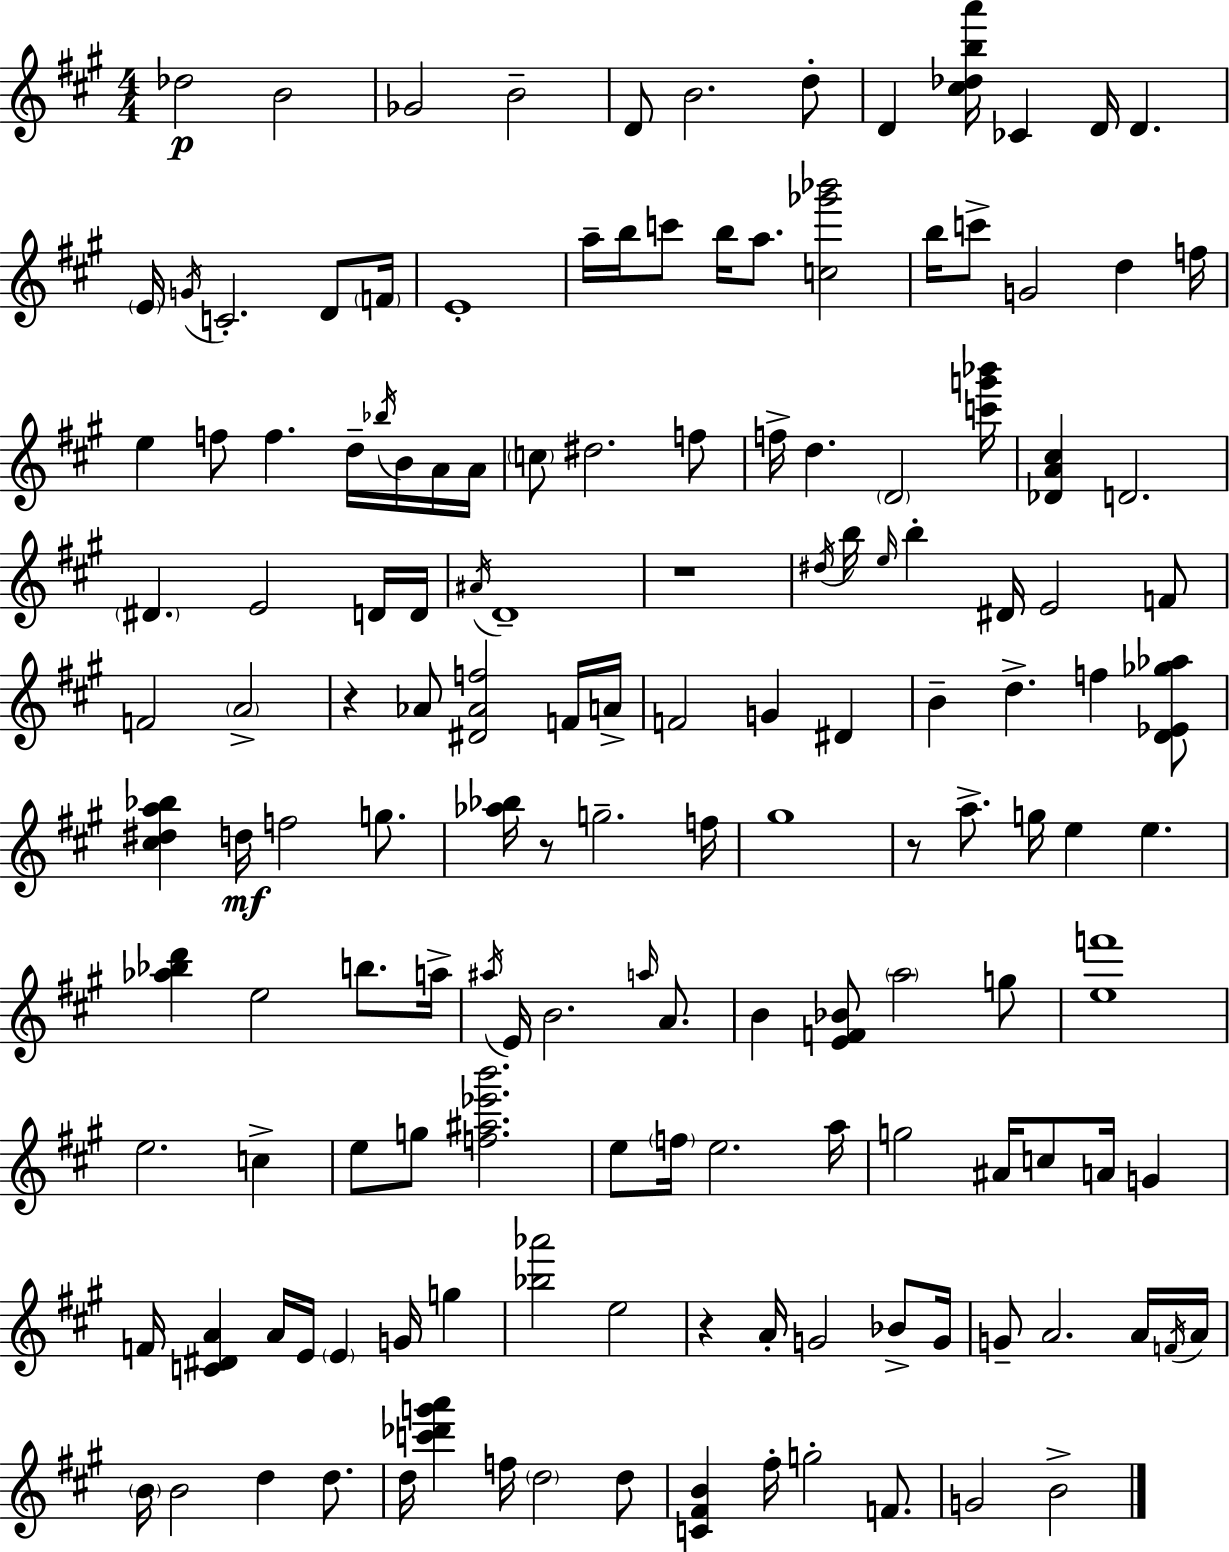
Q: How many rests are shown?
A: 5